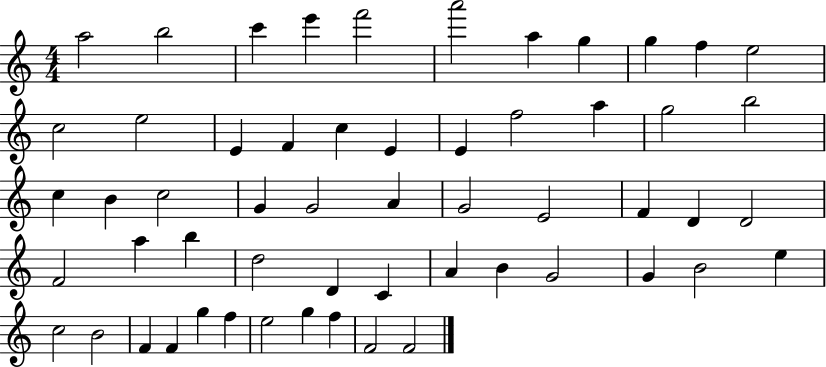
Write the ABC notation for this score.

X:1
T:
M:4/4
L:1/8
K:C
a4 b4 | c'2 e'2 f'4 | a'4 a2 g2 | g2 f2 e4 |
c4 e4 | E2 F2 c2 E2 | E2 f4 a2 | g4 b4 |
c2 B2 c4 | G2 G4 A2 | G4 E4 | F2 D2 D4 |
F4 a2 b2 | d4 D2 C2 | A2 B2 G4 | G2 B4 e2 |
c4 B4 | F2 F2 g2 f2 | e4 g2 f2 | F4 F4 |]